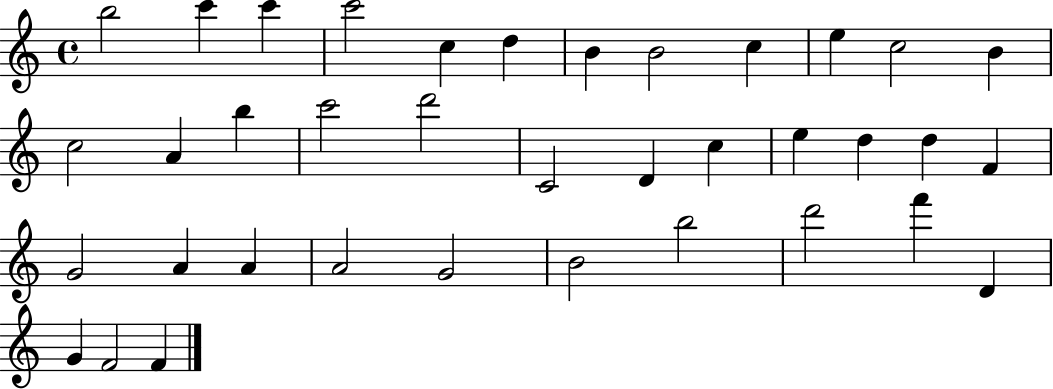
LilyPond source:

{
  \clef treble
  \time 4/4
  \defaultTimeSignature
  \key c \major
  b''2 c'''4 c'''4 | c'''2 c''4 d''4 | b'4 b'2 c''4 | e''4 c''2 b'4 | \break c''2 a'4 b''4 | c'''2 d'''2 | c'2 d'4 c''4 | e''4 d''4 d''4 f'4 | \break g'2 a'4 a'4 | a'2 g'2 | b'2 b''2 | d'''2 f'''4 d'4 | \break g'4 f'2 f'4 | \bar "|."
}